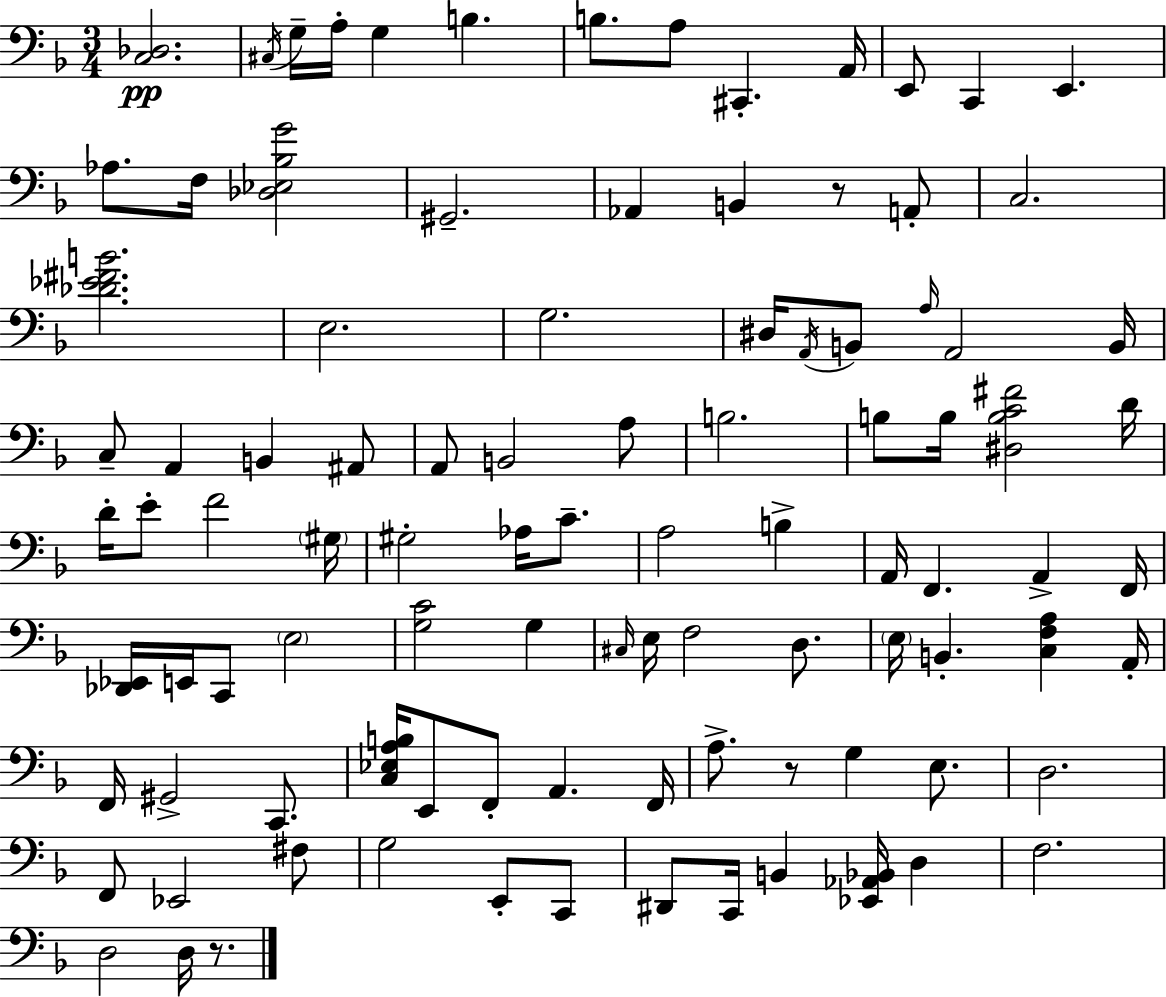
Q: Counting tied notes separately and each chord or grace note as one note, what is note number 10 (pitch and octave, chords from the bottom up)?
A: A2